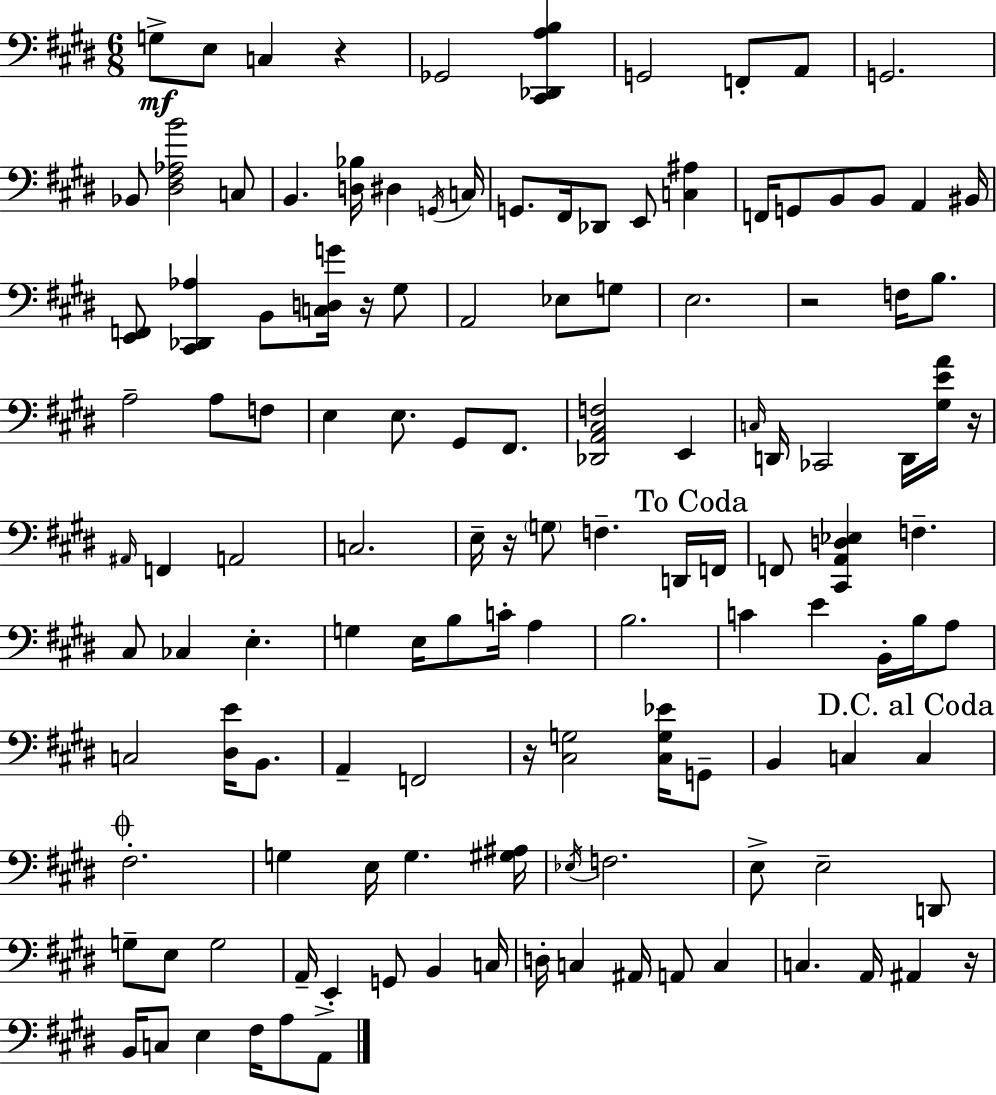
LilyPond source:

{
  \clef bass
  \numericTimeSignature
  \time 6/8
  \key e \major
  g8->\mf e8 c4 r4 | ges,2 <cis, des, a b>4 | g,2 f,8-. a,8 | g,2. | \break bes,8 <dis fis aes b'>2 c8 | b,4. <d bes>16 dis4 \acciaccatura { g,16 } c16 | g,8. fis,16 des,8 e,8 <c ais>4 | f,16 g,8 b,8 b,8 a,4 bis,16 | \break <e, f,>8 <cis, des, aes>4 b,8 <c d g'>16 r16 gis8 | a,2 ees8 g8 | e2. | r2 f16 b8. | \break a2-- a8 f8 | e4 e8. gis,8 fis,8. | <des, a, cis f>2 e,4 | \grace { c16 } d,16 ces,2 d,16 <gis e' a'>16 r16 | \break \grace { ais,16 } f,4 a,2 | c2. | e16-- r16 \parenthesize g8 f4.-- d,16 f,16 | \once \override Score.RehearsalMark.break-visibility = #begin-of-line-invisible \once \override Score.RehearsalMark.self-alignment-X = #RIGHT \mark "To Coda" f,8 <cis, a, d ees>4 f4.-- | \break cis8 ces4 e4.-. | g4 e16 b8 c'16-. a4 | b2. | c'4 e'4 b,16-. b16 a8 | \break c2 <dis e'>16 b,8. | a,4-- f,2 | r16 <cis g>2 <cis g ees'>16 g,8-- | b,4 c4 c4 | \break \once \override Score.RehearsalMark.break-visibility = #begin-of-line-invisible \once \override Score.RehearsalMark.self-alignment-X = #RIGHT \mark "D.C. al Coda" <>^\markup { \musicglyph "scripts.coda" } fis2.-. | g4 e16 g4. <gis ais>16 | \acciaccatura { ees16 } f2. | e8-> e2-- d,8 | \break g8-- e8 g2 | a,16-- e,4-. g,8 b,4 c16 | d16-. c4 ais,16 a,8 c4 | c4. a,16 ais,4 r16 | \break b,16 c8 e4 fis16 a8 a,8-> | \bar "|."
}